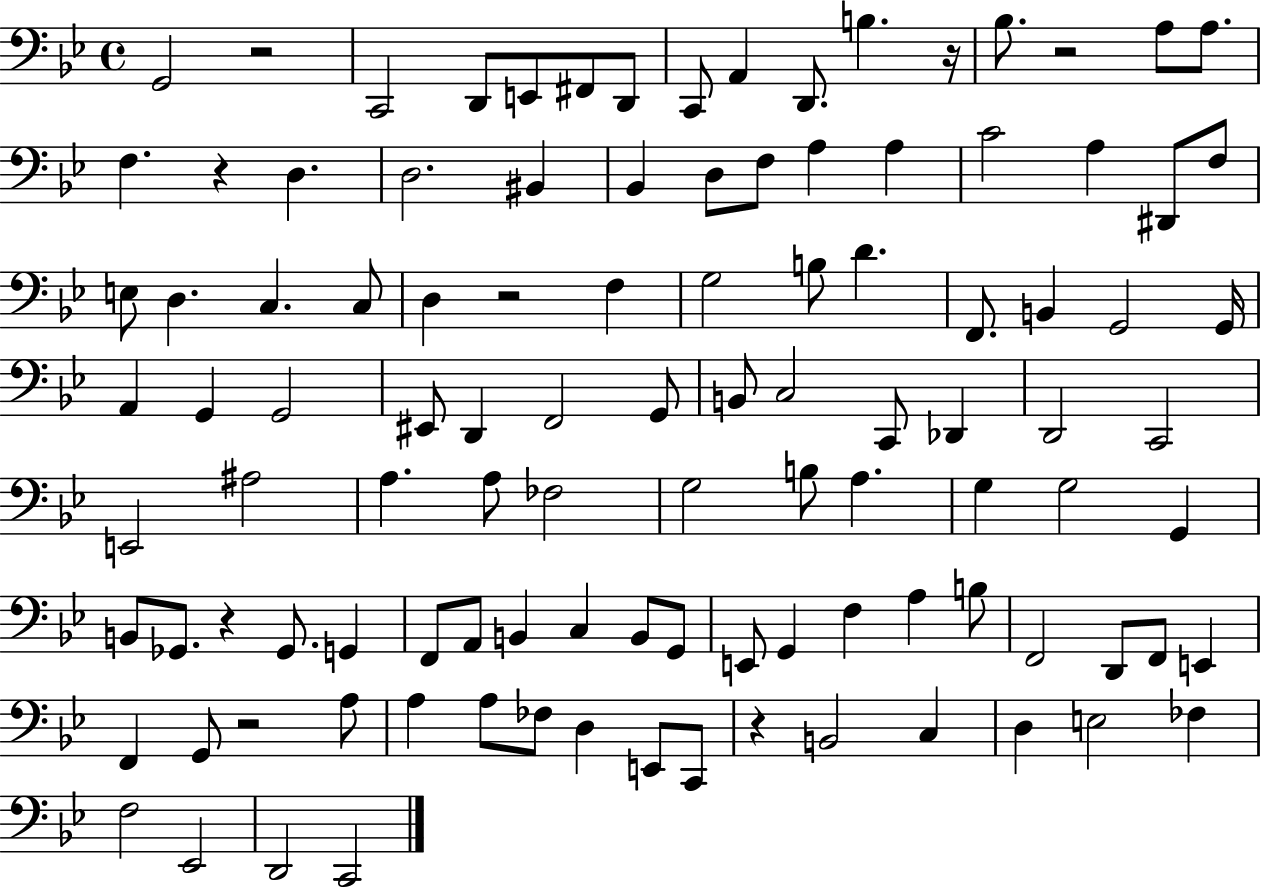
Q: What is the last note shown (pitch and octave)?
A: C2